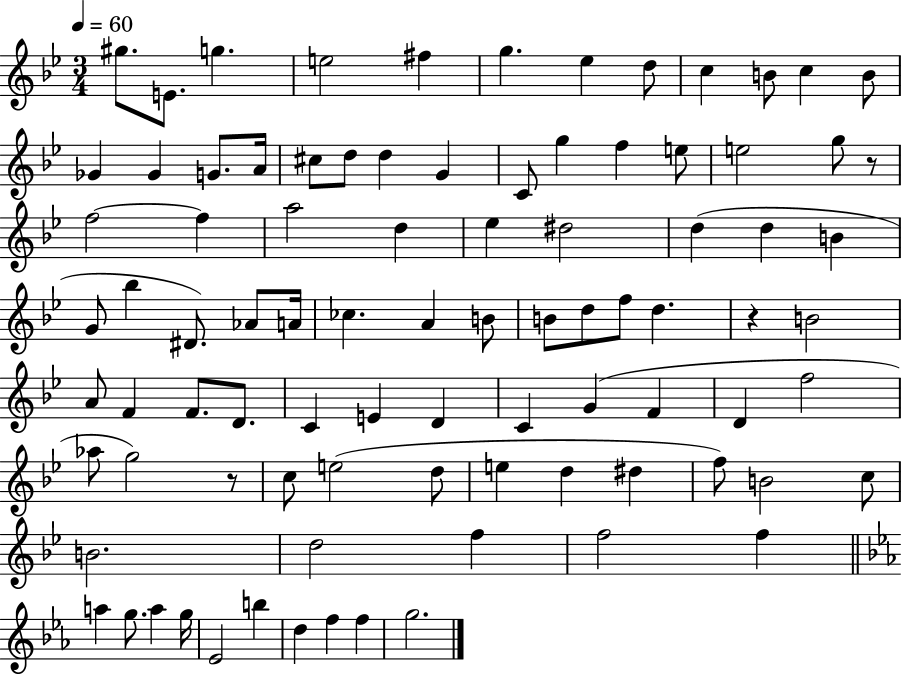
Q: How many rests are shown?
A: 3